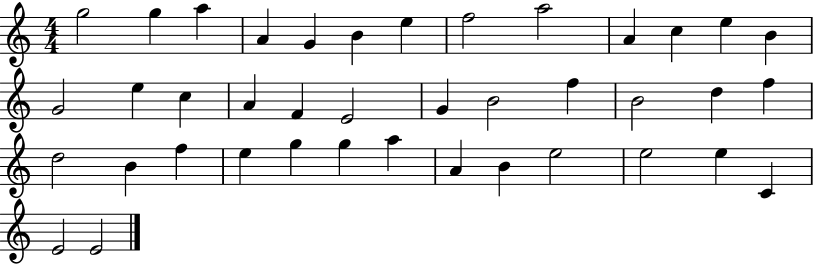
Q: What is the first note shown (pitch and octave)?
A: G5